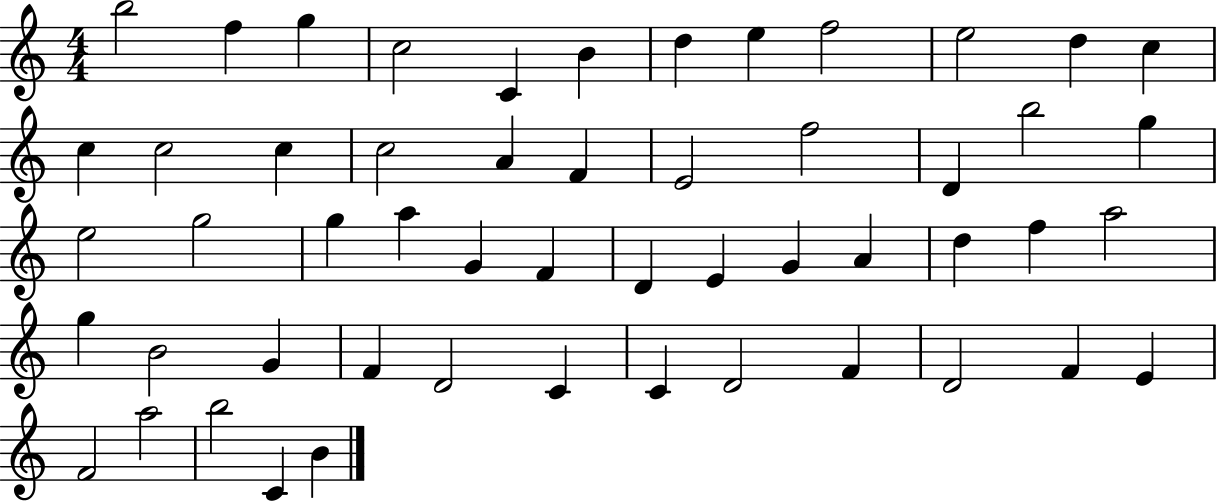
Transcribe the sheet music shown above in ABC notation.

X:1
T:
M:4/4
L:1/8
K:C
b4 f2 g2 | c4 C2 B2 | d2 e2 f4 | e4 d2 c2 |
c2 c4 c2 | c4 A2 F2 | E4 f4 | D2 b4 g2 |
e4 g4 | g2 a2 G2 F2 | D2 E2 G2 A2 | d2 f2 a4 |
g2 B4 G2 | F2 D4 C2 | C2 D4 F2 | D4 F2 E2 |
F4 a4 | b4 C2 B2 |]